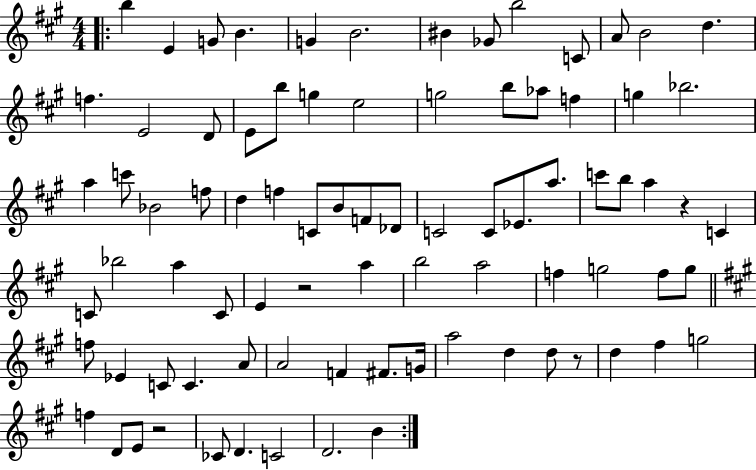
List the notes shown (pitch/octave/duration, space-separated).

B5/q E4/q G4/e B4/q. G4/q B4/h. B#4/q Gb4/e B5/h C4/e A4/e B4/h D5/q. F5/q. E4/h D4/e E4/e B5/e G5/q E5/h G5/h B5/e Ab5/e F5/q G5/q Bb5/h. A5/q C6/e Bb4/h F5/e D5/q F5/q C4/e B4/e F4/e Db4/e C4/h C4/e Eb4/e. A5/e. C6/e B5/e A5/q R/q C4/q C4/e Bb5/h A5/q C4/e E4/q R/h A5/q B5/h A5/h F5/q G5/h F5/e G5/e F5/e Eb4/q C4/e C4/q. A4/e A4/h F4/q F#4/e. G4/s A5/h D5/q D5/e R/e D5/q F#5/q G5/h F5/q D4/e E4/e R/h Cb4/e D4/q. C4/h D4/h. B4/q